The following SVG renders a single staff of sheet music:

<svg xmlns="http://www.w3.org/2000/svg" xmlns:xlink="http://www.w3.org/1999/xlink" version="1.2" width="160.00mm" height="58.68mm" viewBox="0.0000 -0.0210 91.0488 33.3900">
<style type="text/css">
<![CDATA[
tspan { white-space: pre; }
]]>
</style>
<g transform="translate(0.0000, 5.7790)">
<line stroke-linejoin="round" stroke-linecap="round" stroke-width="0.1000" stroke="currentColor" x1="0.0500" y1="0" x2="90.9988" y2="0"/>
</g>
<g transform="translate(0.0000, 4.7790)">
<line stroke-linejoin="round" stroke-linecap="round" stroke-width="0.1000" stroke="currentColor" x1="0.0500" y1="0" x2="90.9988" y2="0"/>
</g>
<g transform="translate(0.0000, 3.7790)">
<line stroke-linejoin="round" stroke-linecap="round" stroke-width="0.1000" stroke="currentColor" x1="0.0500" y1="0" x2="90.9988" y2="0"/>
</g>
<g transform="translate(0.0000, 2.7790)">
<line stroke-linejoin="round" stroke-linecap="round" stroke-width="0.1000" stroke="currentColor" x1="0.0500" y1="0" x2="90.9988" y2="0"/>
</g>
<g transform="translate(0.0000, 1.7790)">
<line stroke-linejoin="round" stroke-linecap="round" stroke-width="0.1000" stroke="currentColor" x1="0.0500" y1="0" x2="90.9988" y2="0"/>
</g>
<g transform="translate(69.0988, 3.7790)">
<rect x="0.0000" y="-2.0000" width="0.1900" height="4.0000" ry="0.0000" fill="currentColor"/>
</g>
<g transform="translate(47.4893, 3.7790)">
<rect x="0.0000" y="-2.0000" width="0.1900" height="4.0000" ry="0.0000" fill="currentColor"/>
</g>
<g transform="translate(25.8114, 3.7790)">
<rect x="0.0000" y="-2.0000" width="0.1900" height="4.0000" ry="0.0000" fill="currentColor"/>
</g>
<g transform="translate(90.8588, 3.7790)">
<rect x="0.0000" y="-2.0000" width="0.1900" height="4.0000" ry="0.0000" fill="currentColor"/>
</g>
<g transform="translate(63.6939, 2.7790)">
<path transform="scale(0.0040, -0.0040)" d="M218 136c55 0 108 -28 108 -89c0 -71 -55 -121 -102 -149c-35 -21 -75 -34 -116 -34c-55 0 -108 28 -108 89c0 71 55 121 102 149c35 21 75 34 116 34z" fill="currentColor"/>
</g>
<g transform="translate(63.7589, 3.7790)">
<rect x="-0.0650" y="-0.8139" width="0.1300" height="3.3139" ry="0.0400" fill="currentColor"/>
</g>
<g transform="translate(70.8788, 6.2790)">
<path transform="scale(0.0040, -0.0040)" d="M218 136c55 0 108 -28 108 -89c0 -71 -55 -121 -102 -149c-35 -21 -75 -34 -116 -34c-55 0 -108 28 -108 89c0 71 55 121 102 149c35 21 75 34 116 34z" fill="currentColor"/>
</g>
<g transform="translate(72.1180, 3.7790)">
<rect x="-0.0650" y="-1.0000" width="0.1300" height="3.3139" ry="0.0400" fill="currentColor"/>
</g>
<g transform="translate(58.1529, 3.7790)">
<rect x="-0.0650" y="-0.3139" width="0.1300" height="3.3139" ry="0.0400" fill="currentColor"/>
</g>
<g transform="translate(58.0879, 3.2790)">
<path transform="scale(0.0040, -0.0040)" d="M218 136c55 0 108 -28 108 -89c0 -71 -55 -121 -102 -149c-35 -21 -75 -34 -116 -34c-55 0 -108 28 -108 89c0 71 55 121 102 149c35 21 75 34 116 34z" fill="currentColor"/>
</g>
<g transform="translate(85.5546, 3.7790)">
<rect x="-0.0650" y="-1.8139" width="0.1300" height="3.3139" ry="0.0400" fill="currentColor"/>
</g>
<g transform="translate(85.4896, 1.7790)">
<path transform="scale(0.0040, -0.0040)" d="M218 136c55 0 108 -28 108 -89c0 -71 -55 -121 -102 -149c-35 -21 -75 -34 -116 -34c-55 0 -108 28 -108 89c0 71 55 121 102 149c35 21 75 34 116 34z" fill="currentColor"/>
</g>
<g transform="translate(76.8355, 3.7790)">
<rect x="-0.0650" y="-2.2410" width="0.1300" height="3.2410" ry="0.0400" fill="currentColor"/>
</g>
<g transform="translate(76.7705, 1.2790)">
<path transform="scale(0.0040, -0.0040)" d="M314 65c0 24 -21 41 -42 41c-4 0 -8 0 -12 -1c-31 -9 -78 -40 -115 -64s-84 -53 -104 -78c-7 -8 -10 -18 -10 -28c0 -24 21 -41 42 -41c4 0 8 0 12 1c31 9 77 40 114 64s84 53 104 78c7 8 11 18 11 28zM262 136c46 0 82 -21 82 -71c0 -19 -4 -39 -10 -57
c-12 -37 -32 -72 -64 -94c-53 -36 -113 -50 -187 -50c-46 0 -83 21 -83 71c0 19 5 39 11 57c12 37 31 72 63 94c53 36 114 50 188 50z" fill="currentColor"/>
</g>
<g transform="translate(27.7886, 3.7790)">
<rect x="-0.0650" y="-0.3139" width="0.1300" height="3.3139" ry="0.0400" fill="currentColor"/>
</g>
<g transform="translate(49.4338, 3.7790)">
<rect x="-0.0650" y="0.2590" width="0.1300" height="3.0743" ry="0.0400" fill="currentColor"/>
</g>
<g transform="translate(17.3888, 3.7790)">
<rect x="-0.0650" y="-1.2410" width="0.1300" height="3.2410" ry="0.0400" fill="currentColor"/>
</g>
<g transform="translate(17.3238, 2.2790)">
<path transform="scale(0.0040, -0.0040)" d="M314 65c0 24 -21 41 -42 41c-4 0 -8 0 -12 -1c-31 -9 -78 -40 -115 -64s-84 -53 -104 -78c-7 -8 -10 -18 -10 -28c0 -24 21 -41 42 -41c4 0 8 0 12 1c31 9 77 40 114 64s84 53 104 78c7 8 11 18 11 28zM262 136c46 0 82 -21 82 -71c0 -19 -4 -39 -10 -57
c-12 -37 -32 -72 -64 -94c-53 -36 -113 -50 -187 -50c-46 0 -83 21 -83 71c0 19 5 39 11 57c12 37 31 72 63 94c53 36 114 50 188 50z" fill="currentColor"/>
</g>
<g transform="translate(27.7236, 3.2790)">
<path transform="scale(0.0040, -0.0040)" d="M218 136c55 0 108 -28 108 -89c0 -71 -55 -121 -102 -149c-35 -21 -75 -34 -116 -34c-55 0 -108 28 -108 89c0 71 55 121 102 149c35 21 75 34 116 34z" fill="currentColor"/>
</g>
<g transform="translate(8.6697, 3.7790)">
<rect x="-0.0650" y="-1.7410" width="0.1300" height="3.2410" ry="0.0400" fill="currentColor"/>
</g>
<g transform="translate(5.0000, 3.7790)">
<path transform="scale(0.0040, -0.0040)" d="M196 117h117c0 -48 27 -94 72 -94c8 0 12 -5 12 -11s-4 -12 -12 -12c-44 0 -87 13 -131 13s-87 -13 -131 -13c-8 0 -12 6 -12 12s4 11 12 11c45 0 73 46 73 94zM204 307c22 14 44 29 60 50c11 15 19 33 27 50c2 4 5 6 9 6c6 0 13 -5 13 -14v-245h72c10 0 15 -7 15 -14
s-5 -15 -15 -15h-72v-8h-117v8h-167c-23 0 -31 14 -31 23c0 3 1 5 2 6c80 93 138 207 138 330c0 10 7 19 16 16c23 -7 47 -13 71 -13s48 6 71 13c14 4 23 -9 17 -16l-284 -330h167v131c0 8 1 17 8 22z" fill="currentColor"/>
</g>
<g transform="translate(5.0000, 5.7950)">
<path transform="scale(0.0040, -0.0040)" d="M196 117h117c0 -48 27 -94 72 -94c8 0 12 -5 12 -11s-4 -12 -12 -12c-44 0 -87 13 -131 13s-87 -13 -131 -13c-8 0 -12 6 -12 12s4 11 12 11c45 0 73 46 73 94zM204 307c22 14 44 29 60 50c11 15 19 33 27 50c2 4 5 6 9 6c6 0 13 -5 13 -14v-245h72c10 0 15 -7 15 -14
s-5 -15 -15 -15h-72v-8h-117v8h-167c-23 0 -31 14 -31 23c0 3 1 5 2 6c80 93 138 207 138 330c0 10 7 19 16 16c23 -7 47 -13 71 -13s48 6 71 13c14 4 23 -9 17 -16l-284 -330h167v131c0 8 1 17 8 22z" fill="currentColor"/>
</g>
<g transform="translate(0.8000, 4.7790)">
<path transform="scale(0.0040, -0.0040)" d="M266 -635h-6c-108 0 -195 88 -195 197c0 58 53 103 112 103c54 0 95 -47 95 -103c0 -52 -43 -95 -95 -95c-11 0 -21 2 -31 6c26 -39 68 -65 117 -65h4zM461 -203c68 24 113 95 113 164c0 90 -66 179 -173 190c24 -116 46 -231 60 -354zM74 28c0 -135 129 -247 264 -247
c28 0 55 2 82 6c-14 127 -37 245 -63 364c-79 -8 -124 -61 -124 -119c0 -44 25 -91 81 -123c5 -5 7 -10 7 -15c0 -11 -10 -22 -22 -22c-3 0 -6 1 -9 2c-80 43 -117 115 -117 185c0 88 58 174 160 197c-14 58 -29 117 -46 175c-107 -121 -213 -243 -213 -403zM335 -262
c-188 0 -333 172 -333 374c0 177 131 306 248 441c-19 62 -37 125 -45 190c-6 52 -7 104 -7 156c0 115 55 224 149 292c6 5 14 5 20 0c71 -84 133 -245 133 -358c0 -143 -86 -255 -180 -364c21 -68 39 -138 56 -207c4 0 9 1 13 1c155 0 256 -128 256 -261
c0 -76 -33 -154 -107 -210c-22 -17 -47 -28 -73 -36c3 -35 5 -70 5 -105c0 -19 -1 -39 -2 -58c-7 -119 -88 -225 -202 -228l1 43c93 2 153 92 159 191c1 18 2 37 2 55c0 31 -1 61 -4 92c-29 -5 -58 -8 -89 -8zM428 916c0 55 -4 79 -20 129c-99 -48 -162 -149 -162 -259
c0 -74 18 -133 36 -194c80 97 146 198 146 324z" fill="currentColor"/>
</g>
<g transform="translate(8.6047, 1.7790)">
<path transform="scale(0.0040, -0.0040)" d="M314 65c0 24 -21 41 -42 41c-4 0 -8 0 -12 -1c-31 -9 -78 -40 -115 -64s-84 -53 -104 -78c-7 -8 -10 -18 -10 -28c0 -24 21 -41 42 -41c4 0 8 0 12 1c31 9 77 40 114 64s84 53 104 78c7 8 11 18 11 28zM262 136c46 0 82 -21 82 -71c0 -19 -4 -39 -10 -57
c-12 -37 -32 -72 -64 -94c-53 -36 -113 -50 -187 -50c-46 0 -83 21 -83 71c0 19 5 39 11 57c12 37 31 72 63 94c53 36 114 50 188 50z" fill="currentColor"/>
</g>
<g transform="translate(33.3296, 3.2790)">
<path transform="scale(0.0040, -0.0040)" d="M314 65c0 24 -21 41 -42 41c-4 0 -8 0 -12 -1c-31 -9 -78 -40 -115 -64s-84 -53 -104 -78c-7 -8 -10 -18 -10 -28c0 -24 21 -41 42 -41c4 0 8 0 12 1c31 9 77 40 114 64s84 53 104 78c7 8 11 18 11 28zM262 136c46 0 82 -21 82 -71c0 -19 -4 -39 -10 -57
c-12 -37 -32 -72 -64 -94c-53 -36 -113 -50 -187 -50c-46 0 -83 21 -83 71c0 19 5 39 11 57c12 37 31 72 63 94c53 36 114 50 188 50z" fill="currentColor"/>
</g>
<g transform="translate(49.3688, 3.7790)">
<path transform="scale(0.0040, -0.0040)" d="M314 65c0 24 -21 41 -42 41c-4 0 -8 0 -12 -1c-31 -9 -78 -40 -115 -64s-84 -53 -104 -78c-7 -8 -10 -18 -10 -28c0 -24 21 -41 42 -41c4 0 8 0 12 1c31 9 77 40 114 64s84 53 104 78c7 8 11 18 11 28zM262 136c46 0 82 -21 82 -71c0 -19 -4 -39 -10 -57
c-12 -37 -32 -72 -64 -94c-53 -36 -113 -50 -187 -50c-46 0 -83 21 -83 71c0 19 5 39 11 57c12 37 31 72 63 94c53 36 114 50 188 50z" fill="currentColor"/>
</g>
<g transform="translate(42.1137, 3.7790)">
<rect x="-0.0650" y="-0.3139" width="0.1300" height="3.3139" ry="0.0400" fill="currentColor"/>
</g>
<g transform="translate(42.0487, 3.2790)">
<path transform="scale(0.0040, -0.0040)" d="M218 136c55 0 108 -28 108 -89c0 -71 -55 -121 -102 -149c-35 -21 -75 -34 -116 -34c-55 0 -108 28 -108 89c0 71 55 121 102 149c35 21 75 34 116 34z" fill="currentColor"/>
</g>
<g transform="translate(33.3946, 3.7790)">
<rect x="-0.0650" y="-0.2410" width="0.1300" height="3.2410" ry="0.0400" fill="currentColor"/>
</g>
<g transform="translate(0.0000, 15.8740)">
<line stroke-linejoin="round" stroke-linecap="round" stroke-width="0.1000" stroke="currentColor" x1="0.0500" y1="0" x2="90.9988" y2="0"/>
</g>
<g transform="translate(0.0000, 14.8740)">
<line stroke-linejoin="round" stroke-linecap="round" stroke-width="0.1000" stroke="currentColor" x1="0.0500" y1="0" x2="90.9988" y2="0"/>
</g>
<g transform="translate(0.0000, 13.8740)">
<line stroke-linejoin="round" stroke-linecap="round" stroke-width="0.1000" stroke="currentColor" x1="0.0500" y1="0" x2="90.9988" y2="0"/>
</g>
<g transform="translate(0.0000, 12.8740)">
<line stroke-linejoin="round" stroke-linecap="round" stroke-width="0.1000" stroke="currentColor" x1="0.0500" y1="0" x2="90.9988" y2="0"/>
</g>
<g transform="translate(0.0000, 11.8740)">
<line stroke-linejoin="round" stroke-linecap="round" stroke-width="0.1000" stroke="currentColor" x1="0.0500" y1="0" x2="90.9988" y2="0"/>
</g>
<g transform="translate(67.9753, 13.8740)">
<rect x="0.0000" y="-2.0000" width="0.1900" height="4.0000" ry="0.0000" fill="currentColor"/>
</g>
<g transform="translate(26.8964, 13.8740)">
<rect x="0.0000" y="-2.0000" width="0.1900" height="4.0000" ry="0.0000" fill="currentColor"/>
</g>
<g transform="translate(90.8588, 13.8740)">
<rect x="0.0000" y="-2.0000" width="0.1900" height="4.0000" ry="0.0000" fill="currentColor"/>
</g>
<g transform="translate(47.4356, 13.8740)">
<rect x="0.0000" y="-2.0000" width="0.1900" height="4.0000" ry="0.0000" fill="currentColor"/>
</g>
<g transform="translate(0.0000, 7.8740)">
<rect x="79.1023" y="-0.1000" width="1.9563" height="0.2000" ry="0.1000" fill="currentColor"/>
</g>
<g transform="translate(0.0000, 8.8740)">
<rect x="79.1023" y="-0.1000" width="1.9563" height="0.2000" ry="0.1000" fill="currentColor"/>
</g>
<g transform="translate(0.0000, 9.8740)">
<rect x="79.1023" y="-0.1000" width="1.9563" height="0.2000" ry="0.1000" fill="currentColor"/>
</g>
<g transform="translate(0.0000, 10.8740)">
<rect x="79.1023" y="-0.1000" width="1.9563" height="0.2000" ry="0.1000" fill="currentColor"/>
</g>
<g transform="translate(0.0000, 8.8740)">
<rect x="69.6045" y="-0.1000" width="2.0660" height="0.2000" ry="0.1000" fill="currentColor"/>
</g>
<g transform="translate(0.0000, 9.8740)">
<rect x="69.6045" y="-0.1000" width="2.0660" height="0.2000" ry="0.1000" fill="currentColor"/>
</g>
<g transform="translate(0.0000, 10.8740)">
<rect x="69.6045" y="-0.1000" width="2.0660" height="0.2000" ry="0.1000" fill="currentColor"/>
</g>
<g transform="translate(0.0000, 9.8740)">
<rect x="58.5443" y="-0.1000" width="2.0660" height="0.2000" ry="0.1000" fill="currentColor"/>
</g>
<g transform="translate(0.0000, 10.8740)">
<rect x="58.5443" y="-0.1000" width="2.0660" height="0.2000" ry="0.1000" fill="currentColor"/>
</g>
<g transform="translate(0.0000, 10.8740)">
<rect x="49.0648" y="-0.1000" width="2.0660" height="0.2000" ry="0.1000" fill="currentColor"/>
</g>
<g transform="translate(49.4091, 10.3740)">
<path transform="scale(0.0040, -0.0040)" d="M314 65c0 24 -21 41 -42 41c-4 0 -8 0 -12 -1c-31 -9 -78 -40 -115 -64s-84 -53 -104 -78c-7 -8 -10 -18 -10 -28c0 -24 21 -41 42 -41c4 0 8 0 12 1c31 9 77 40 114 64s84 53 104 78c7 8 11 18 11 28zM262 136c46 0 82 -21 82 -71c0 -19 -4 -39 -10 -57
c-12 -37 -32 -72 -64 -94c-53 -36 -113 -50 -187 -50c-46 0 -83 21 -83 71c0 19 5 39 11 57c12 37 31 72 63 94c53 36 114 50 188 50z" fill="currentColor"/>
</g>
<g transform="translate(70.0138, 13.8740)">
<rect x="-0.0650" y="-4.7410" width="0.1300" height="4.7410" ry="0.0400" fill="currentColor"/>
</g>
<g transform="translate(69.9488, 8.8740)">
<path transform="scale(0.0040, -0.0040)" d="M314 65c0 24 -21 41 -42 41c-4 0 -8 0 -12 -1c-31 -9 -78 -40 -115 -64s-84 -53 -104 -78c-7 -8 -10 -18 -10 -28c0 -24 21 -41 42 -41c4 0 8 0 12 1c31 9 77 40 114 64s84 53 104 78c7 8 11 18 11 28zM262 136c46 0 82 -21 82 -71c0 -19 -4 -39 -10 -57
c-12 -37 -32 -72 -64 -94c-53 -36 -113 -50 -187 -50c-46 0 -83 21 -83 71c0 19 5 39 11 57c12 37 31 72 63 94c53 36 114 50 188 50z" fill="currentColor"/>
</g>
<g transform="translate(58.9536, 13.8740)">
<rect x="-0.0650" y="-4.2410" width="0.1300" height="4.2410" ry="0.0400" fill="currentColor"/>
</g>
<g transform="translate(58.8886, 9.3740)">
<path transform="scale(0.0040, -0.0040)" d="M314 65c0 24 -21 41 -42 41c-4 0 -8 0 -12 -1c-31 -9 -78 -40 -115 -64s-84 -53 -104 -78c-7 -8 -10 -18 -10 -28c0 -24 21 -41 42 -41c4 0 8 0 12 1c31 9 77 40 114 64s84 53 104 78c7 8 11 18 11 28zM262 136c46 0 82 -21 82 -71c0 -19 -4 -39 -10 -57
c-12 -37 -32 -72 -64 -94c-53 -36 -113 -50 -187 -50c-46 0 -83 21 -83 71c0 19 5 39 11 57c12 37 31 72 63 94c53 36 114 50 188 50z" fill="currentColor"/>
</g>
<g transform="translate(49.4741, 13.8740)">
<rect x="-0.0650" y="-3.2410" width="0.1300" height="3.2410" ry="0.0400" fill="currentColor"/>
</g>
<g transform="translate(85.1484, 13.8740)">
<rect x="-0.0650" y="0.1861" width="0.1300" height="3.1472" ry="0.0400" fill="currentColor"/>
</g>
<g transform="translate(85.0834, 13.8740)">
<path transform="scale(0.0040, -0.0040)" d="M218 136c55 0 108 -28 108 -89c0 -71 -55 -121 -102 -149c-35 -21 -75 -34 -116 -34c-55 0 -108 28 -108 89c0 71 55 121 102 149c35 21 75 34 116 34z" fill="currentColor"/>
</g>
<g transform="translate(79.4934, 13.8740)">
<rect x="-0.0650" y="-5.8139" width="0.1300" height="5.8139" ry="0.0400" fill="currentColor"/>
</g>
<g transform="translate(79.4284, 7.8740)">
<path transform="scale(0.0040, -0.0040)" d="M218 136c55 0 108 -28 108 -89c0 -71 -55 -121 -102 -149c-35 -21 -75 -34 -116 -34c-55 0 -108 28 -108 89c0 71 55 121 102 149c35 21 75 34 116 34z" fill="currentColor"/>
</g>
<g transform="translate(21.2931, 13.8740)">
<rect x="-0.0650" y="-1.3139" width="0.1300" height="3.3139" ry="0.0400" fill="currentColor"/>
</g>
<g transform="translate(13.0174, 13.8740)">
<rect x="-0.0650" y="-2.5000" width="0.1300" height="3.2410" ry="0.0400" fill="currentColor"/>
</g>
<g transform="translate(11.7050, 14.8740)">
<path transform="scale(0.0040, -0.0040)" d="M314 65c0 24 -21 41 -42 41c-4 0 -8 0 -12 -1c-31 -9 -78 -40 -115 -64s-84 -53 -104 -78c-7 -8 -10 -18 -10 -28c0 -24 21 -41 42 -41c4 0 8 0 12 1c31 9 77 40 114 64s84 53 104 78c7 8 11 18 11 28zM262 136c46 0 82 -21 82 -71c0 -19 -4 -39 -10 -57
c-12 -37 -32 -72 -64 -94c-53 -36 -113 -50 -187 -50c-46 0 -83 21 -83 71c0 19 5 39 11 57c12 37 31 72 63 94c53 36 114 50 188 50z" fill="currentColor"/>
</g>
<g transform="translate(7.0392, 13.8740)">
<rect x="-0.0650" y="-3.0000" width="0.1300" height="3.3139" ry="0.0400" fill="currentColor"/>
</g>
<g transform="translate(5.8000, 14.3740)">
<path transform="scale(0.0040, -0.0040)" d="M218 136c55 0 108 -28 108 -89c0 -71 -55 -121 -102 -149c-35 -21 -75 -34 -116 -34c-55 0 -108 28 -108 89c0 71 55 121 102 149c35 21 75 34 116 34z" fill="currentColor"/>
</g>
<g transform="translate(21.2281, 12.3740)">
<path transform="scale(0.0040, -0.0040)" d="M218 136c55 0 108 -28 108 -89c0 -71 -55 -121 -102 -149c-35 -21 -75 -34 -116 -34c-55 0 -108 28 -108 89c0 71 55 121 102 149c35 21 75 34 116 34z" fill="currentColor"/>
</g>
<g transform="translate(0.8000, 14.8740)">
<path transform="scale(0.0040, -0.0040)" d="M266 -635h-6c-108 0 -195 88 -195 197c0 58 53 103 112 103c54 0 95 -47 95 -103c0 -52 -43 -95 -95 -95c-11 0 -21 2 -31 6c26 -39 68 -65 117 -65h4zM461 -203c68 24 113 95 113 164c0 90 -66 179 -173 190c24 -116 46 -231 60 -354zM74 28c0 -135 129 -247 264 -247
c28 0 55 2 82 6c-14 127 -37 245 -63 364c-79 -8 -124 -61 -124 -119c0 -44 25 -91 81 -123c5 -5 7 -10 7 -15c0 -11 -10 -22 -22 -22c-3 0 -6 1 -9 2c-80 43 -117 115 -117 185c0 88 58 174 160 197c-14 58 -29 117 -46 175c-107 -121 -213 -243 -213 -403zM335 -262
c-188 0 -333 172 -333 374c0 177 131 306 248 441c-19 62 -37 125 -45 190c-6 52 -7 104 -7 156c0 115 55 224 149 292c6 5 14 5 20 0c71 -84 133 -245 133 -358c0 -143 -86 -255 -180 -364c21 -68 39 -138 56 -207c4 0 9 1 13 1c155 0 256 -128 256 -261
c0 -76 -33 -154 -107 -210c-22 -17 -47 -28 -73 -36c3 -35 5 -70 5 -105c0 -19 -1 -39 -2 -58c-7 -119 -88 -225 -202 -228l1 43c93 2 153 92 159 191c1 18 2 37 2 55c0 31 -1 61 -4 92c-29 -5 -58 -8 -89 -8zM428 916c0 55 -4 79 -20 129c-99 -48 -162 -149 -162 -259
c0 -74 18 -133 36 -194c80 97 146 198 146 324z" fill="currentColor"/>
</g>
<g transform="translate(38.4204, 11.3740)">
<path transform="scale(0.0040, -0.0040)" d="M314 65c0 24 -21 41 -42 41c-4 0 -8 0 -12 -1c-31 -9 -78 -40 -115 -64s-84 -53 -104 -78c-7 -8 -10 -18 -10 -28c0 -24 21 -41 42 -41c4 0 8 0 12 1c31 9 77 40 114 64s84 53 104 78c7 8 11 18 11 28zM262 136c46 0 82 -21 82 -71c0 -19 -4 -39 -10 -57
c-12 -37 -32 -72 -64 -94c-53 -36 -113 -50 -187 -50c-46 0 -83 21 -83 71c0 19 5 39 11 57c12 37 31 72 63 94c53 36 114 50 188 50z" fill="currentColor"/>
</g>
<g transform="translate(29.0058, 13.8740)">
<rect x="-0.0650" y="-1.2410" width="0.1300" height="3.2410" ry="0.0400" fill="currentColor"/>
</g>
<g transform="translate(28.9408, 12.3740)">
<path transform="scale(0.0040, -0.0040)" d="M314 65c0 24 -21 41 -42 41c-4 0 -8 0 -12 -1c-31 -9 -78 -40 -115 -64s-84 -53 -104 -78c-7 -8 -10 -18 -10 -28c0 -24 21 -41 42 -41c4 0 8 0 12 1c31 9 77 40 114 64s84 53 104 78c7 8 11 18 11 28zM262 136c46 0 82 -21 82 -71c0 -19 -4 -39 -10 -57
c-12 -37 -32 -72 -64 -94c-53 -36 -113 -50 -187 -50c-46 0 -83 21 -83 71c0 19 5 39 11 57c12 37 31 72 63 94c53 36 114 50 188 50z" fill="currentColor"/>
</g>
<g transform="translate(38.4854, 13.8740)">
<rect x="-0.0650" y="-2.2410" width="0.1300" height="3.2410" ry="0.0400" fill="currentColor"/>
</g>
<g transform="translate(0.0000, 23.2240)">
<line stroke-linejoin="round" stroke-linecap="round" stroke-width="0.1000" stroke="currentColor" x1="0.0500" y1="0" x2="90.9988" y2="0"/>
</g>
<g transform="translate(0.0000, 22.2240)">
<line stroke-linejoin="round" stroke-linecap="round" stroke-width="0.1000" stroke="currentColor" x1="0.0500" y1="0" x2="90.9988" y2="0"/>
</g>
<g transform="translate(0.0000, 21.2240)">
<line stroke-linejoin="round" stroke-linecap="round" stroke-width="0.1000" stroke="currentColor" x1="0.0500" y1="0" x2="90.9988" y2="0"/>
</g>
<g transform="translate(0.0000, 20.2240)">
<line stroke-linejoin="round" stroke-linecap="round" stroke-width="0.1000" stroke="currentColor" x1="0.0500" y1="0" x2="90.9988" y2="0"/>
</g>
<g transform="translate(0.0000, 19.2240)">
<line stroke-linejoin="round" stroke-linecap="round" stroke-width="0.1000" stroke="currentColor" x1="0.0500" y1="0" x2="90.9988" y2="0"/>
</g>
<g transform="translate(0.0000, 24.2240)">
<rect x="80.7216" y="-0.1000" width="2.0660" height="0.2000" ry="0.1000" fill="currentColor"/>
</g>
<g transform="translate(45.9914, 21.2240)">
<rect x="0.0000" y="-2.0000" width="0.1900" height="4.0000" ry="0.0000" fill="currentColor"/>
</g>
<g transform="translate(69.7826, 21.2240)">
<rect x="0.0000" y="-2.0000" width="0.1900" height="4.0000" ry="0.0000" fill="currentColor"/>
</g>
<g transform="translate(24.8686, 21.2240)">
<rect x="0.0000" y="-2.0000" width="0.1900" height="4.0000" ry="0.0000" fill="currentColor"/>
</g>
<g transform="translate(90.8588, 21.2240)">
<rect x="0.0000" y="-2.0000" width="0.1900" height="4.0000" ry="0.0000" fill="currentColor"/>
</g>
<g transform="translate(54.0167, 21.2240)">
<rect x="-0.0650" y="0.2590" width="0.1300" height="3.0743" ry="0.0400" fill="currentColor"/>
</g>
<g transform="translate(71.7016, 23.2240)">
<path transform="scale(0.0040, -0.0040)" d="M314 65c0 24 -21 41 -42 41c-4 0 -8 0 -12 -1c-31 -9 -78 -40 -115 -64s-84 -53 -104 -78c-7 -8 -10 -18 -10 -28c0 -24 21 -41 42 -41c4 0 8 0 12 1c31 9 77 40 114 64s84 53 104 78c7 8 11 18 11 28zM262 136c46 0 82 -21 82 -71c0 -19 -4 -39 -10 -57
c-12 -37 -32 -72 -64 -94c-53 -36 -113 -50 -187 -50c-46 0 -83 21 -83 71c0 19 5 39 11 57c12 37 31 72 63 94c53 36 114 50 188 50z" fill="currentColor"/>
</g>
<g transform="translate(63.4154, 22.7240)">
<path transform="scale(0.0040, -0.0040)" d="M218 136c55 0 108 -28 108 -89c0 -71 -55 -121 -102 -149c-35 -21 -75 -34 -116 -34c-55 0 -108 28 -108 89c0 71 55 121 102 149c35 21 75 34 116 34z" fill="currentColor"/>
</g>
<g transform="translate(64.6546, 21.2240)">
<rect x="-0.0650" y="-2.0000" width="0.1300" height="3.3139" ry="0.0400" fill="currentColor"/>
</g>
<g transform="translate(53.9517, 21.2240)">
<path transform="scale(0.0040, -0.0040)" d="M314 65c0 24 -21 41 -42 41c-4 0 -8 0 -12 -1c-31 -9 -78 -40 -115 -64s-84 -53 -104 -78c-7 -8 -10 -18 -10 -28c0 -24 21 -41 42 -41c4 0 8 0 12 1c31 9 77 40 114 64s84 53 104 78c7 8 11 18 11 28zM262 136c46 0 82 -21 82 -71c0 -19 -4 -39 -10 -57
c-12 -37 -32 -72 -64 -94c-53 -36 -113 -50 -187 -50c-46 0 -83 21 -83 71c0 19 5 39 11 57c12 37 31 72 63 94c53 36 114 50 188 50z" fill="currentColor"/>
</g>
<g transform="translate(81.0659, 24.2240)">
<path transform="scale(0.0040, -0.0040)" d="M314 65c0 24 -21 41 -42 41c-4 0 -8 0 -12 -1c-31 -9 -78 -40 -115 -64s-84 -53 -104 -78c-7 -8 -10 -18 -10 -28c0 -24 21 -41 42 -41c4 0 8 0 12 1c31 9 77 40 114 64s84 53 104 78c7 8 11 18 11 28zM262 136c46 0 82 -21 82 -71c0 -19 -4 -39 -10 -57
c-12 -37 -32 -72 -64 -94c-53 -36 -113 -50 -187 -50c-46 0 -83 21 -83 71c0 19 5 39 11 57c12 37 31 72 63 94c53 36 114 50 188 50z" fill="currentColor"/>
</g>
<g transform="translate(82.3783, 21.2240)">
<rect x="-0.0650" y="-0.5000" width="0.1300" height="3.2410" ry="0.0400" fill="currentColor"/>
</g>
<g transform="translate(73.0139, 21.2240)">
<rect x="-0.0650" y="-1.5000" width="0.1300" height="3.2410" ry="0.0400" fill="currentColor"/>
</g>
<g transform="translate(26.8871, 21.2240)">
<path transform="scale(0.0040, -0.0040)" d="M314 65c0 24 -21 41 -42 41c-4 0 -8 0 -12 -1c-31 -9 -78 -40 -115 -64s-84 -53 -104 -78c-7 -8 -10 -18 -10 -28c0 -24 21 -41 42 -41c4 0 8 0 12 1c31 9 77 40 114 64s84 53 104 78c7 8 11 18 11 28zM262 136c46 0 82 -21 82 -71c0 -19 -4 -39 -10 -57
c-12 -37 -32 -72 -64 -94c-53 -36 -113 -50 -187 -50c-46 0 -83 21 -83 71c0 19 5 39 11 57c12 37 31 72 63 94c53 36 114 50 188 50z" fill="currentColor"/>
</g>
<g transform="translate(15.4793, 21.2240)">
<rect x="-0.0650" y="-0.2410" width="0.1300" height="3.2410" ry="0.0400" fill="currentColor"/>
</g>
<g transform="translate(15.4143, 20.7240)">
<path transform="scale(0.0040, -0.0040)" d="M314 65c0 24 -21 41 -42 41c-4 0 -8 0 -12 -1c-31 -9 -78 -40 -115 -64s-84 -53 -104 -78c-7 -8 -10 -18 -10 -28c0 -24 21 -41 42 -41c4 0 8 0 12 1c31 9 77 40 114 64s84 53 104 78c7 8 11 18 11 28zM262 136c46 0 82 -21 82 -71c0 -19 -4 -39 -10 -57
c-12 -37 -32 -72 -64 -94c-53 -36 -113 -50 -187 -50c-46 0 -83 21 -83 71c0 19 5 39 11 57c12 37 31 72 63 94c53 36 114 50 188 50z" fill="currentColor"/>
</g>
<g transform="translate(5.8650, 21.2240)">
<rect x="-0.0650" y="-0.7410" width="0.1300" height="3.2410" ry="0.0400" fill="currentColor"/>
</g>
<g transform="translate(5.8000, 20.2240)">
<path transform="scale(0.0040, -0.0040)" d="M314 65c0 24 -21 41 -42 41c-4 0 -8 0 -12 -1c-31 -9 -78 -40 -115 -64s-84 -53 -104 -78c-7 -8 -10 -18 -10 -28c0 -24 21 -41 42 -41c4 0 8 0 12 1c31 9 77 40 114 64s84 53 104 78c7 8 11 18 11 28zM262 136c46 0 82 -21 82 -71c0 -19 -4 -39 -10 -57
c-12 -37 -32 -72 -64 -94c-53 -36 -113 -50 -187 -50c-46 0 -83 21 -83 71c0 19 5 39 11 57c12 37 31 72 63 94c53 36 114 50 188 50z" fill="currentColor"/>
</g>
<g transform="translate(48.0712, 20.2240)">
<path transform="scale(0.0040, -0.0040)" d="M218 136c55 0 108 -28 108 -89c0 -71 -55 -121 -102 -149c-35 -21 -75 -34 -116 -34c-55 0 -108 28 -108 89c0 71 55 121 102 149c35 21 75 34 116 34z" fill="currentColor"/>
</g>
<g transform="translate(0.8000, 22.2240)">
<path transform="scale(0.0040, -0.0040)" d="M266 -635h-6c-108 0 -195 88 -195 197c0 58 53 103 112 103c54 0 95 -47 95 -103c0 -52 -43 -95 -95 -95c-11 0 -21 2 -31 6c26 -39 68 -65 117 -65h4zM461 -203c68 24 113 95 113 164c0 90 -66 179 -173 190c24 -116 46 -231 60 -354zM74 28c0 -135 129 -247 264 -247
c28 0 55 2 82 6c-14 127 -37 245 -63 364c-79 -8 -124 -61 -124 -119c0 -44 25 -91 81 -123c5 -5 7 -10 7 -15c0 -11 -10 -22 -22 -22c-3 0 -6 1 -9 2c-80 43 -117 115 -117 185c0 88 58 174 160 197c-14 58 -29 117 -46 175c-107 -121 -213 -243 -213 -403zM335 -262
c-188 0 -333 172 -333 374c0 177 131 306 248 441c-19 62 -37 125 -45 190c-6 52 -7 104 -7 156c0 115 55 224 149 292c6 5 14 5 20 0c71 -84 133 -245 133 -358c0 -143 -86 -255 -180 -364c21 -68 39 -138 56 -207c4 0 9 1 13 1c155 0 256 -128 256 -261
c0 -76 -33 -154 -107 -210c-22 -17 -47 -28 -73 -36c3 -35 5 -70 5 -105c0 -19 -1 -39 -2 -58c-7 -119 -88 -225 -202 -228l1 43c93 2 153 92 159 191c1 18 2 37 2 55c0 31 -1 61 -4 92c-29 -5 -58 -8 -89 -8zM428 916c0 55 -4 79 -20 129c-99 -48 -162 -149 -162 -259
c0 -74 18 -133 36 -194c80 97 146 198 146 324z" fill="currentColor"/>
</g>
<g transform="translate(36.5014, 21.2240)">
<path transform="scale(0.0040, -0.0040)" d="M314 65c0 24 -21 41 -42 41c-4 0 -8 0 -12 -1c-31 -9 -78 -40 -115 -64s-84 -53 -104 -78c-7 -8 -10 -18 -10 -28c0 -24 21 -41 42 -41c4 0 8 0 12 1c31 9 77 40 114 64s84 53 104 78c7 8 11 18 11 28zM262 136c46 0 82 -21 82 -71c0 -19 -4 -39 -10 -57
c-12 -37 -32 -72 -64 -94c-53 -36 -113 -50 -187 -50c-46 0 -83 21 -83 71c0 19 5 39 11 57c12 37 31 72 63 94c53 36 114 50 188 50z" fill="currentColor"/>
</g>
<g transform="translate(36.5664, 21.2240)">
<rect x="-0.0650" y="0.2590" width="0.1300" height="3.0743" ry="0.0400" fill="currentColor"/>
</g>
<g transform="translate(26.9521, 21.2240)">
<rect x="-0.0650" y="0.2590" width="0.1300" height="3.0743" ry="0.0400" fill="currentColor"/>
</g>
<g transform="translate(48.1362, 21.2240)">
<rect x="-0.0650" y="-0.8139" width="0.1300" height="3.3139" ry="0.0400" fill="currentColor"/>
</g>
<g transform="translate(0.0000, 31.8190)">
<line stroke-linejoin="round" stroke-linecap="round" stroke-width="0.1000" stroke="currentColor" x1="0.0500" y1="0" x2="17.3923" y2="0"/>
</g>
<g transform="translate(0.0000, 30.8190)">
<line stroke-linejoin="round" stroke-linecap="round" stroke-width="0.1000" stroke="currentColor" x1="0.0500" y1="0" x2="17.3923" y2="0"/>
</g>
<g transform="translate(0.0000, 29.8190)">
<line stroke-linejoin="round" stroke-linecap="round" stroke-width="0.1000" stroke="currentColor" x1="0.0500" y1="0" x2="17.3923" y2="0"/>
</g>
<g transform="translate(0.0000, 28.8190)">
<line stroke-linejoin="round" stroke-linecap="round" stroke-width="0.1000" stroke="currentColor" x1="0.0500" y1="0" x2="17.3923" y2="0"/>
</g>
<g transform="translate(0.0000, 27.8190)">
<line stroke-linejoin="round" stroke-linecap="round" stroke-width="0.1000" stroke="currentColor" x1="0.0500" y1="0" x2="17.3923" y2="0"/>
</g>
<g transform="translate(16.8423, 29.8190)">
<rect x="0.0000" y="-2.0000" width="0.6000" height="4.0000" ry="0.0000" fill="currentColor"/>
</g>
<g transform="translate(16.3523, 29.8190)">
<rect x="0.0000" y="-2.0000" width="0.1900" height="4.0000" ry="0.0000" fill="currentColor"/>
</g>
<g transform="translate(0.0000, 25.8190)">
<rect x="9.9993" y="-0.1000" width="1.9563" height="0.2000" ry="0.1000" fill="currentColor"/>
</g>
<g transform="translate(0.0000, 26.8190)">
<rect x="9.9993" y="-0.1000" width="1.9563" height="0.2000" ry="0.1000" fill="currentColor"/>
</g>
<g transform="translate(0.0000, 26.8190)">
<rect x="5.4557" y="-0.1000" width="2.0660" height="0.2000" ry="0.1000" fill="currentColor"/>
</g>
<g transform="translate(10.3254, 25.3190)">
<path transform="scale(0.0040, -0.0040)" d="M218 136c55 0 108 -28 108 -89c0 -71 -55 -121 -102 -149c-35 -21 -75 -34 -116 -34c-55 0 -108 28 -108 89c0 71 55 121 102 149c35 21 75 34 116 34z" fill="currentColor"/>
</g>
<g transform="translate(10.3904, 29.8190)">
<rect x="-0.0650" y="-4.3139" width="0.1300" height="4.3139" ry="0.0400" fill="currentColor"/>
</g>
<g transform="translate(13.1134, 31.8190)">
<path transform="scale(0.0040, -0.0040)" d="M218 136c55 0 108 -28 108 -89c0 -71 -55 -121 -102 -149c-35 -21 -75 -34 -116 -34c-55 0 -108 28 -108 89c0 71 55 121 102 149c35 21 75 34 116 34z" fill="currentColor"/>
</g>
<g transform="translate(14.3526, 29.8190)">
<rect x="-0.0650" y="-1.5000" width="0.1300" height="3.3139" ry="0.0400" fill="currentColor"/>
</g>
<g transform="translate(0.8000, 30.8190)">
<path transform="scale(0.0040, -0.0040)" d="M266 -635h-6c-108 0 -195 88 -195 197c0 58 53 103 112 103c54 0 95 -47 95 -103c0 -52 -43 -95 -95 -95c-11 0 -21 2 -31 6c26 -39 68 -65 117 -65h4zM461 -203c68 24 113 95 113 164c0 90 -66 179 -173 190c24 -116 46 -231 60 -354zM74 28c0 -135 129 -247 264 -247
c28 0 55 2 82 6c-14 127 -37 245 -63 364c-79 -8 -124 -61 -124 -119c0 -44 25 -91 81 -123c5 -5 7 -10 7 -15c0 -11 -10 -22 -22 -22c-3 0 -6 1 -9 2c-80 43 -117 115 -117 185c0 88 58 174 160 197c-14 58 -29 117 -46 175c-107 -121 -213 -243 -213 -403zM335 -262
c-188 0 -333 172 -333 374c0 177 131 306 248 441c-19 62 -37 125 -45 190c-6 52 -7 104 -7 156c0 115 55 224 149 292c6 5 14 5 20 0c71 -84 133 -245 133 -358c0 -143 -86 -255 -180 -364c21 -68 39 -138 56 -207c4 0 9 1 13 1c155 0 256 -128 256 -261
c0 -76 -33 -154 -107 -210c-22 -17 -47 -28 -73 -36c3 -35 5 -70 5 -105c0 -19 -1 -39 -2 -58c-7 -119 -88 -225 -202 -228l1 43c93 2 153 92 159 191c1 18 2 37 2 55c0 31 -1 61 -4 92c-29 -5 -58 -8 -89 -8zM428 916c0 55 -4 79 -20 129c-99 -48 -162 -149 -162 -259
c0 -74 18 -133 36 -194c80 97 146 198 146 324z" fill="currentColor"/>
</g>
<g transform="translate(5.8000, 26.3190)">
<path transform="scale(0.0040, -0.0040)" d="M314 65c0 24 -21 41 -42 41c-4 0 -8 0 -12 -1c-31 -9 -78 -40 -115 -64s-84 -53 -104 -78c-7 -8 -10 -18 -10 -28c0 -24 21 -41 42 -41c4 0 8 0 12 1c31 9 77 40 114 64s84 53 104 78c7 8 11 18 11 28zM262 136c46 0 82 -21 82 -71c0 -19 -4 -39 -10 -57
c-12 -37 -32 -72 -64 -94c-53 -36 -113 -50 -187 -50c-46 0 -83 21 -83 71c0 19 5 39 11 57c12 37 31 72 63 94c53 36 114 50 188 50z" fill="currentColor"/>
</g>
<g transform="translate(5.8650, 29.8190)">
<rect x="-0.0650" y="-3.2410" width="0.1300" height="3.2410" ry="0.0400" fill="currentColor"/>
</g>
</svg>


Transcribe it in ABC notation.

X:1
T:
M:4/4
L:1/8
K:C
f4 e4 | c2 c4 c2 | B4 c2 d2 | D2 g4 f2 |
A2 G4 e2 | e4 g4 | b4 d'4 | e'4 g'2 B2 |
d4 c4 | B4 B4 | d2 B4 F2 | E4 C4 |
b4 d'2 E2 |]